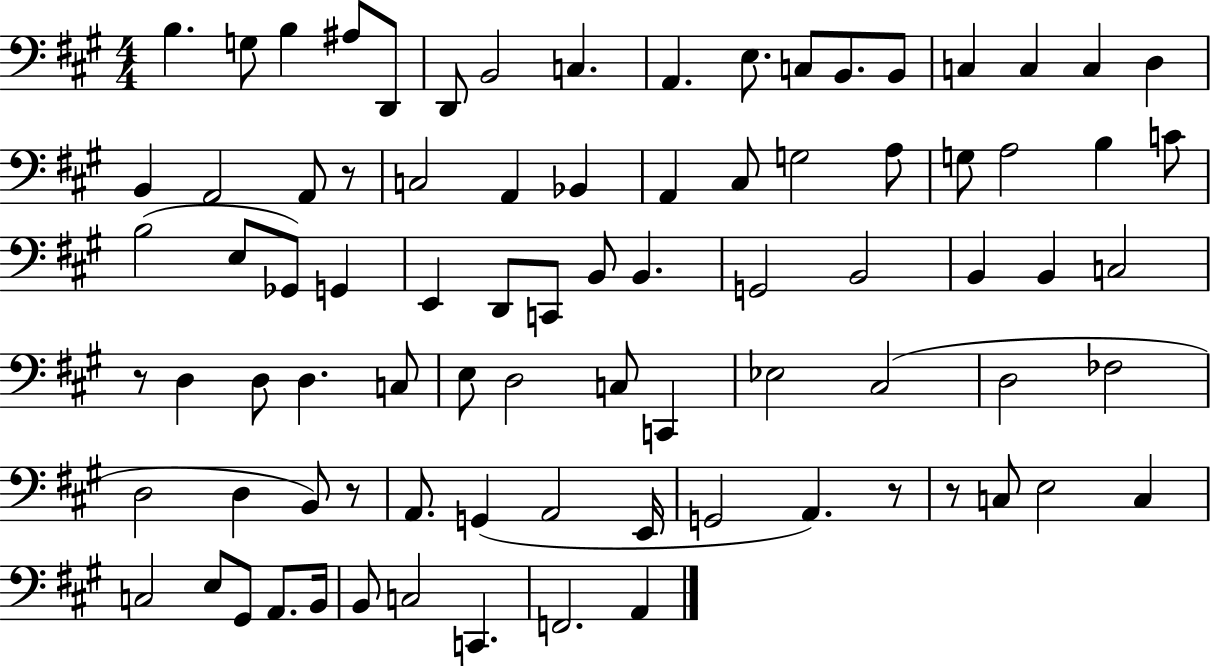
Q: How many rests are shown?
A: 5